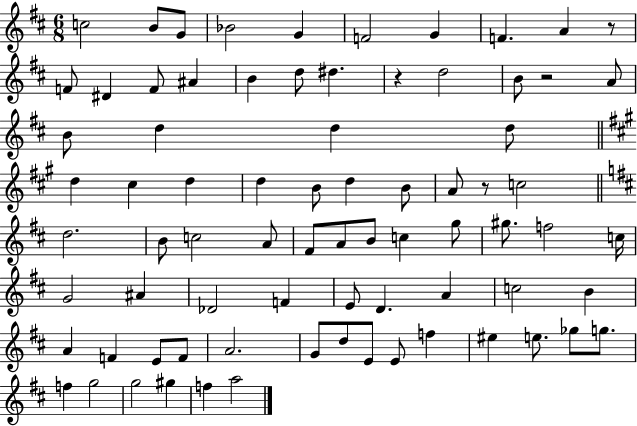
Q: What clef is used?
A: treble